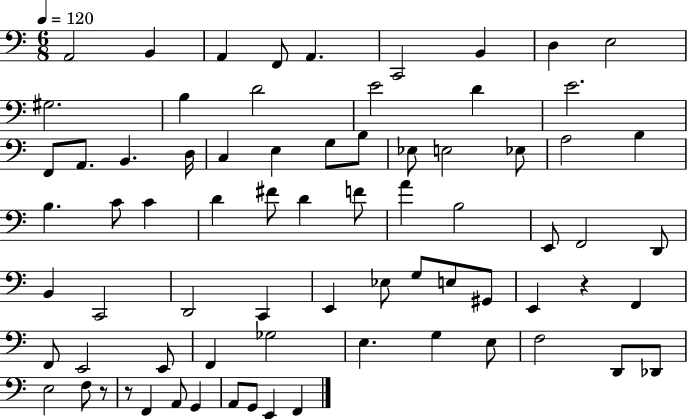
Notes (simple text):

A2/h B2/q A2/q F2/e A2/q. C2/h B2/q D3/q E3/h G#3/h. B3/q D4/h E4/h D4/q E4/h. F2/e A2/e. B2/q. D3/s C3/q E3/q G3/e B3/e Eb3/e E3/h Eb3/e A3/h B3/q B3/q. C4/e C4/q D4/q F#4/e D4/q F4/e A4/q B3/h E2/e F2/h D2/e B2/q C2/h D2/h C2/q E2/q Eb3/e G3/e E3/e G#2/e E2/q R/q F2/q F2/e E2/h E2/e F2/q Gb3/h E3/q. G3/q E3/e F3/h D2/e Db2/e E3/h F3/e R/e R/e F2/q A2/e G2/q A2/e G2/e E2/q F2/q